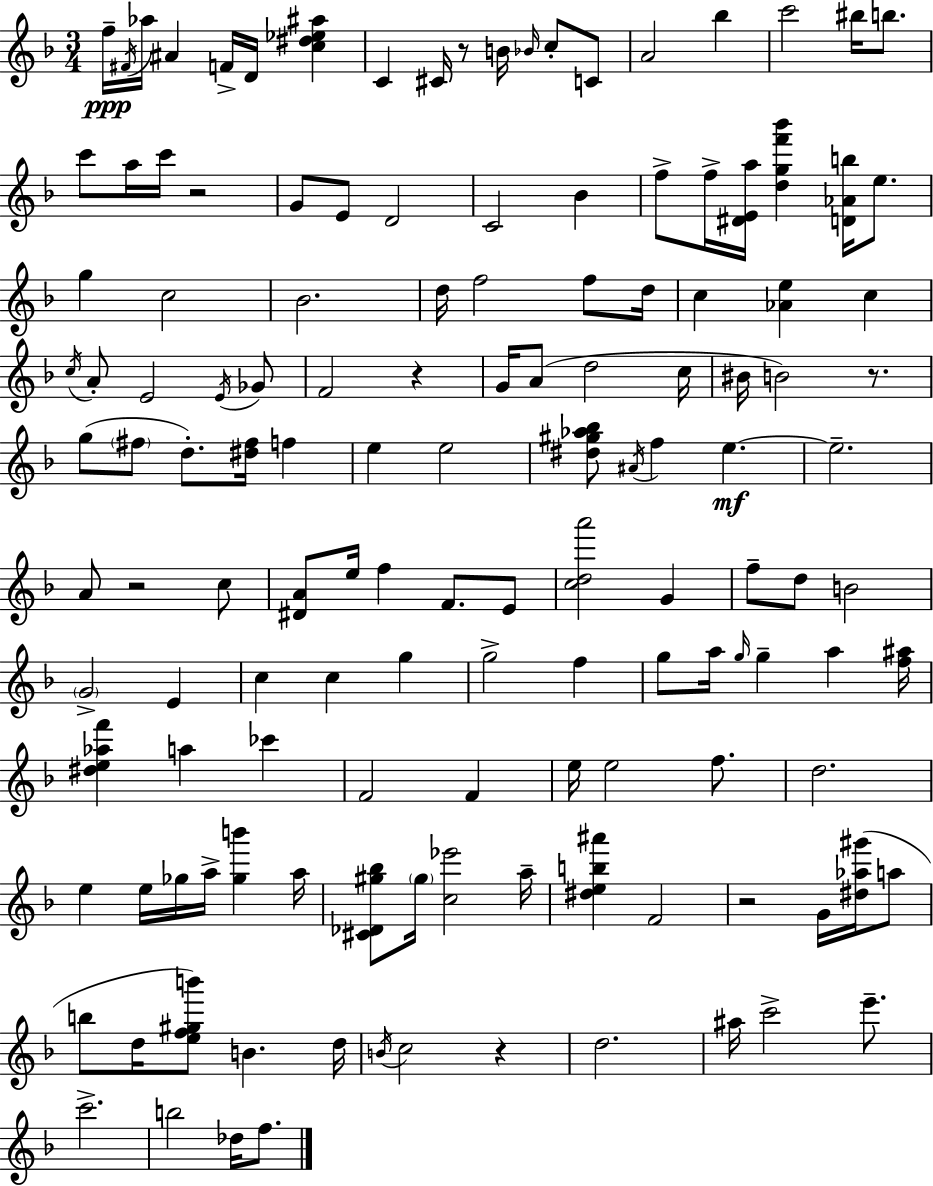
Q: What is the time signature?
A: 3/4